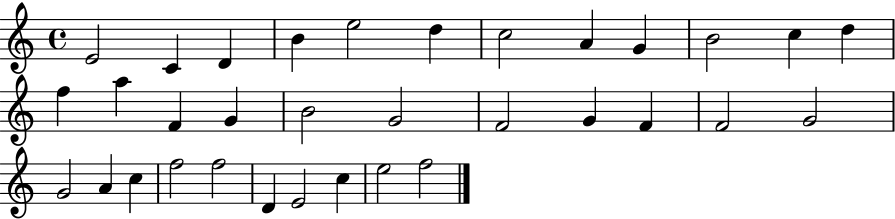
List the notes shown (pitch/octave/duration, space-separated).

E4/h C4/q D4/q B4/q E5/h D5/q C5/h A4/q G4/q B4/h C5/q D5/q F5/q A5/q F4/q G4/q B4/h G4/h F4/h G4/q F4/q F4/h G4/h G4/h A4/q C5/q F5/h F5/h D4/q E4/h C5/q E5/h F5/h